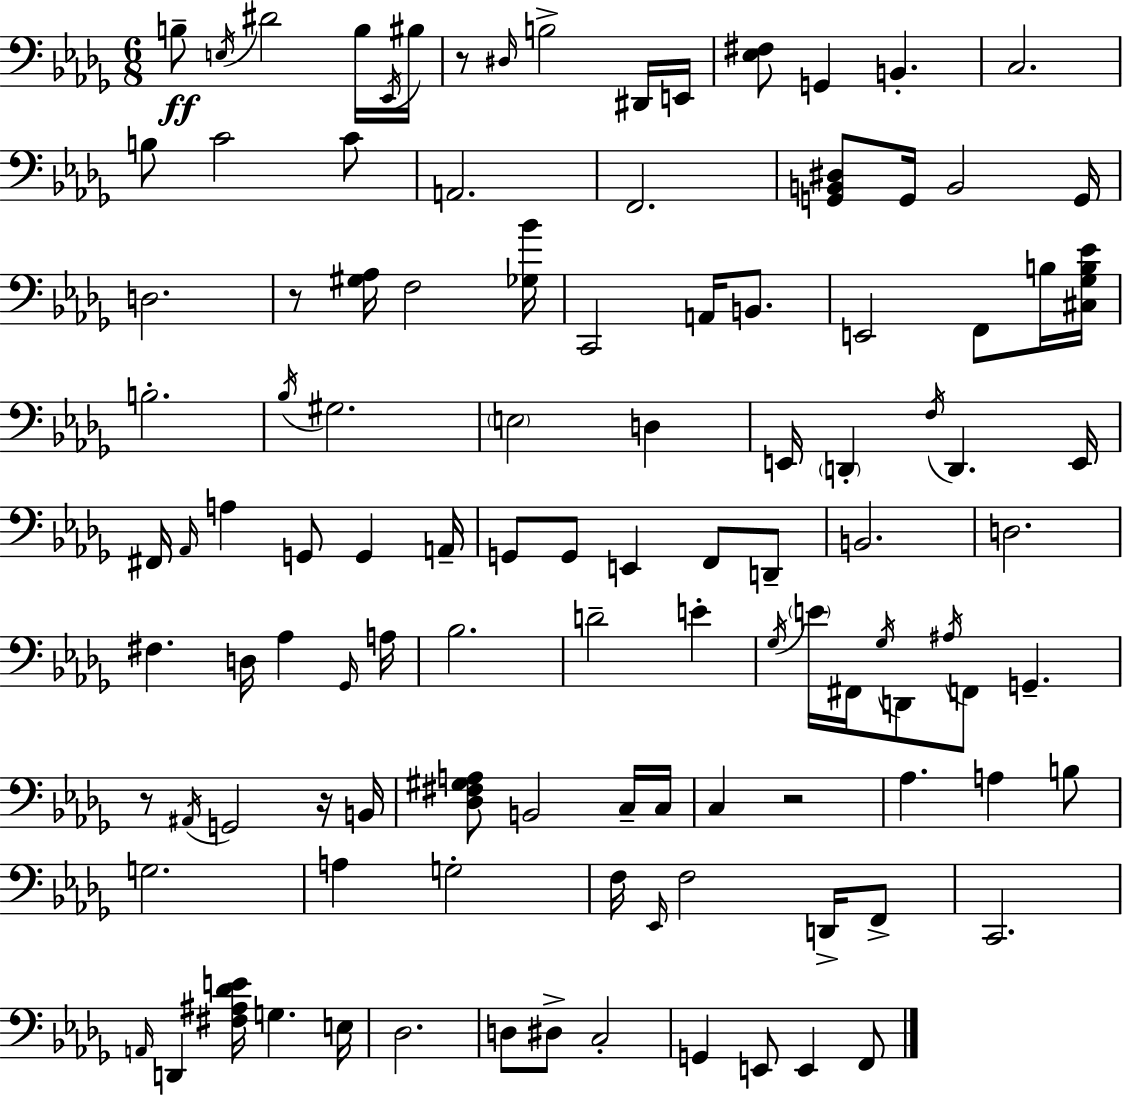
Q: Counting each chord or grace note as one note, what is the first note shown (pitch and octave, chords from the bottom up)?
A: B3